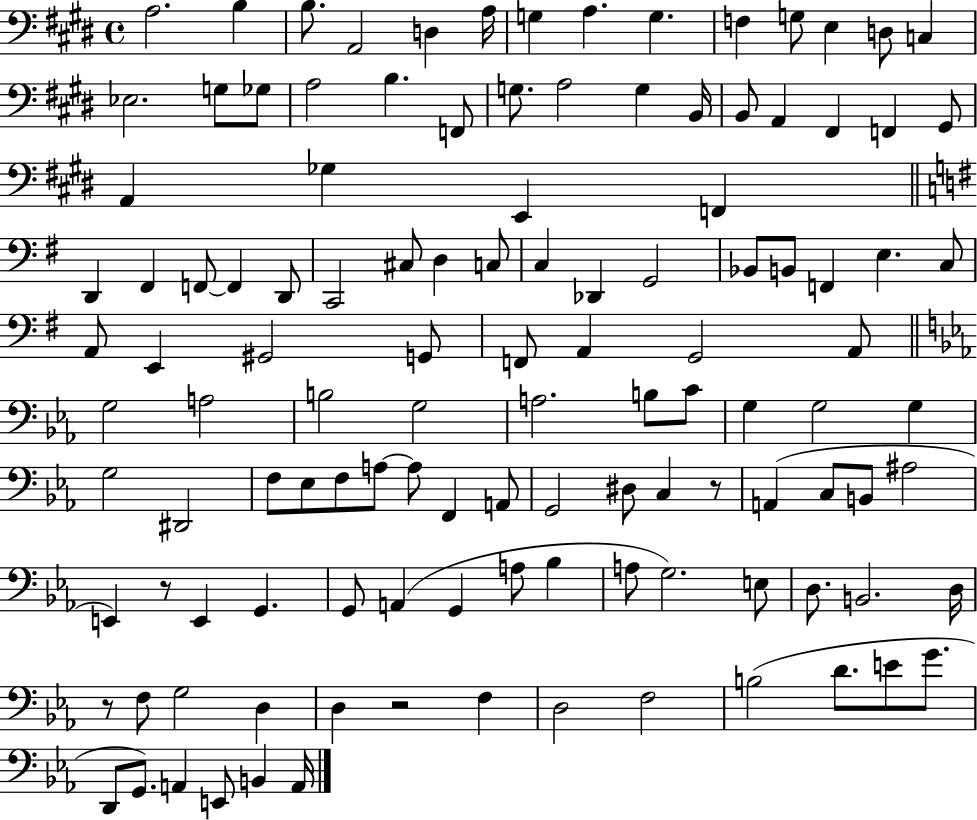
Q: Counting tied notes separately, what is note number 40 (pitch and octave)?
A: C#3